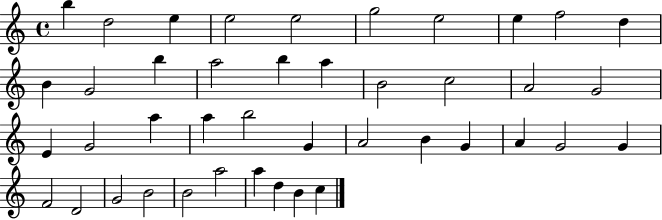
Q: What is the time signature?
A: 4/4